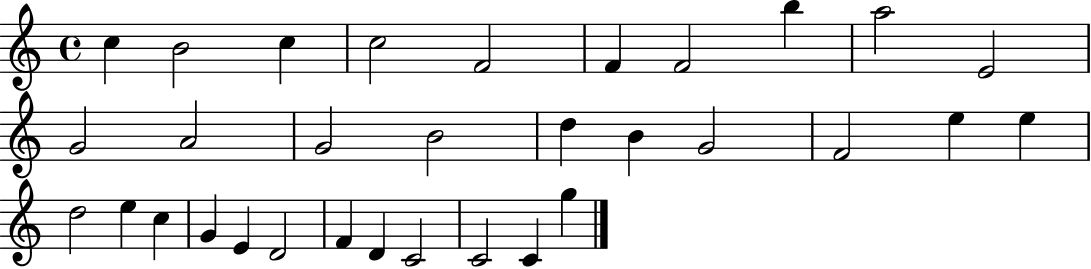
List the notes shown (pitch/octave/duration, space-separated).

C5/q B4/h C5/q C5/h F4/h F4/q F4/h B5/q A5/h E4/h G4/h A4/h G4/h B4/h D5/q B4/q G4/h F4/h E5/q E5/q D5/h E5/q C5/q G4/q E4/q D4/h F4/q D4/q C4/h C4/h C4/q G5/q